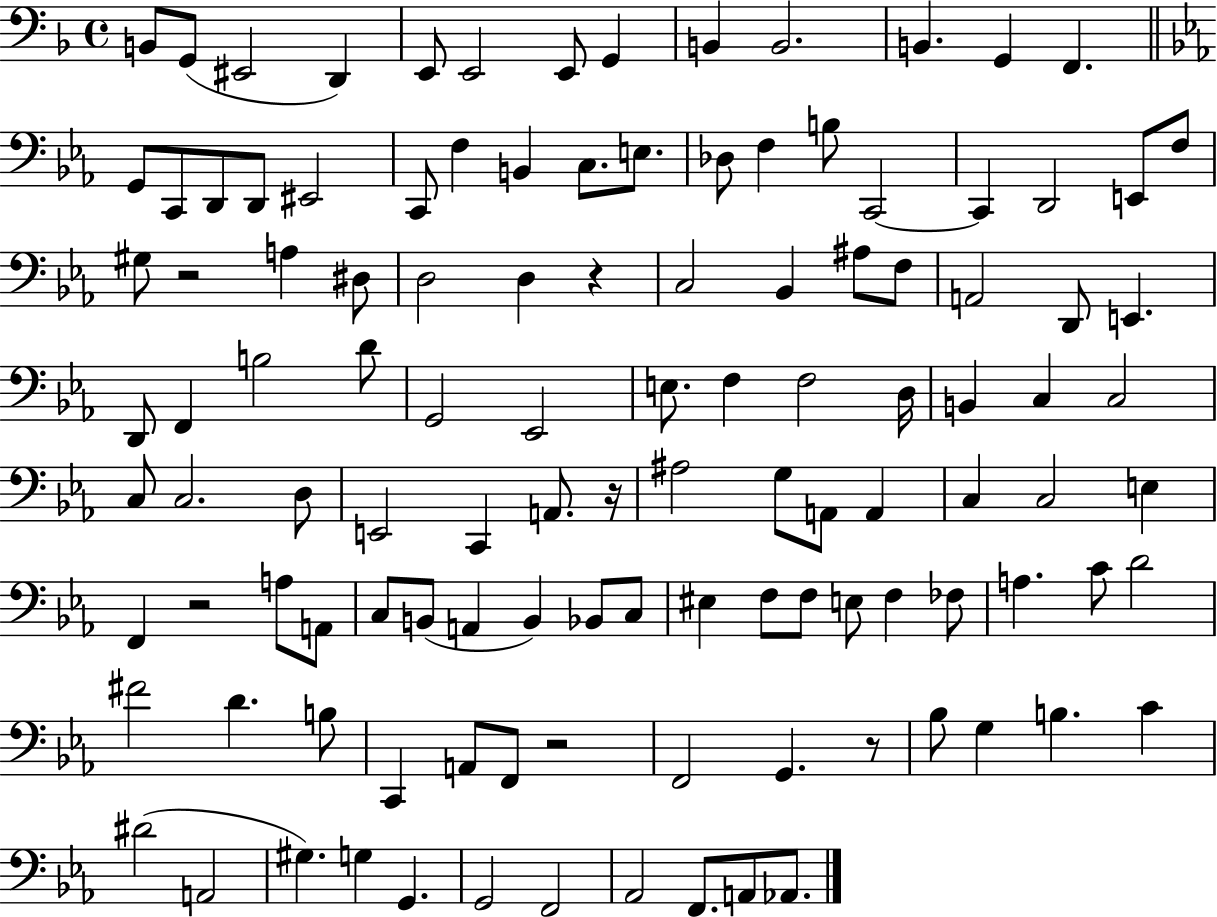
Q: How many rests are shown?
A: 6